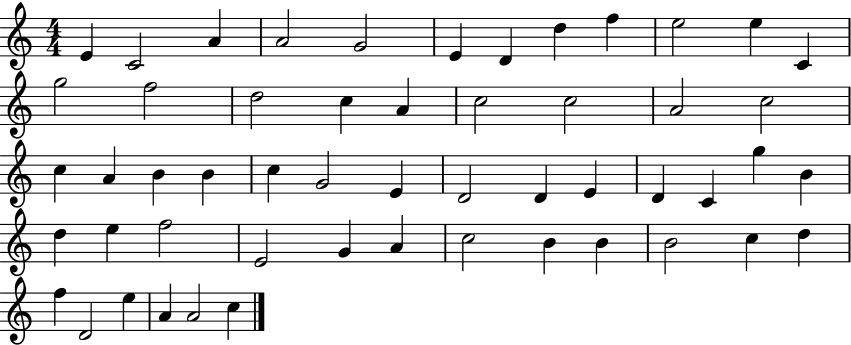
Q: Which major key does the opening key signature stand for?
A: C major